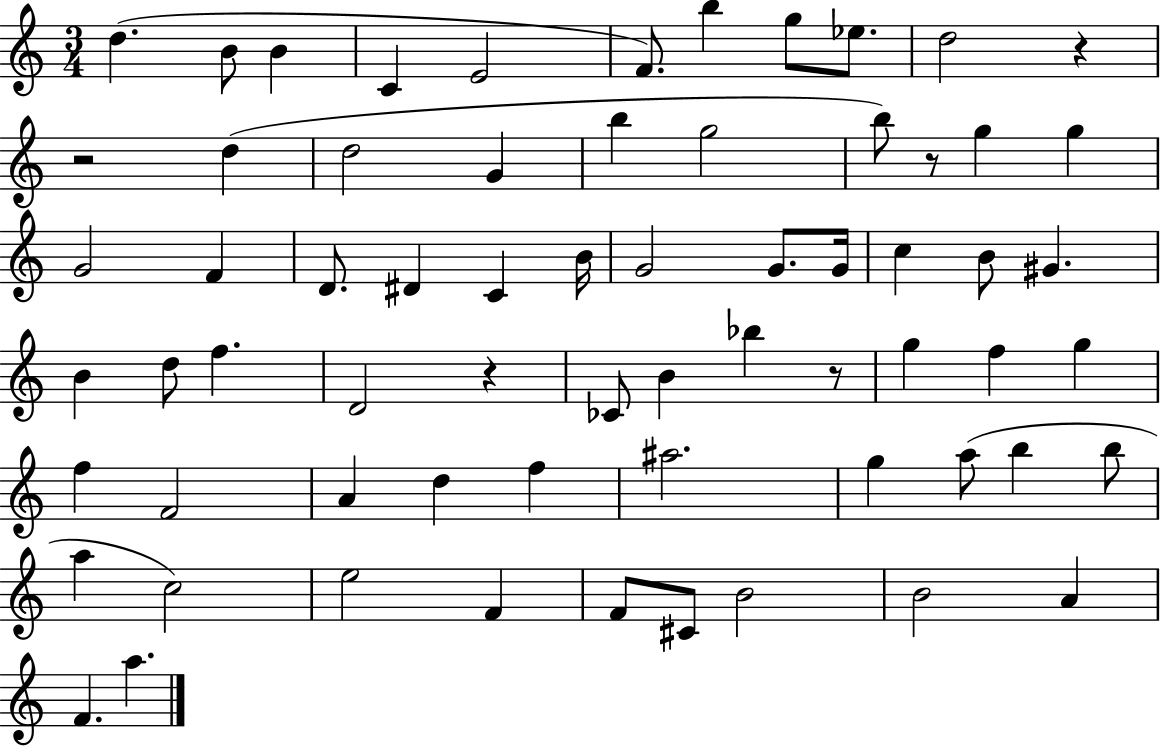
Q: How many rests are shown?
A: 5